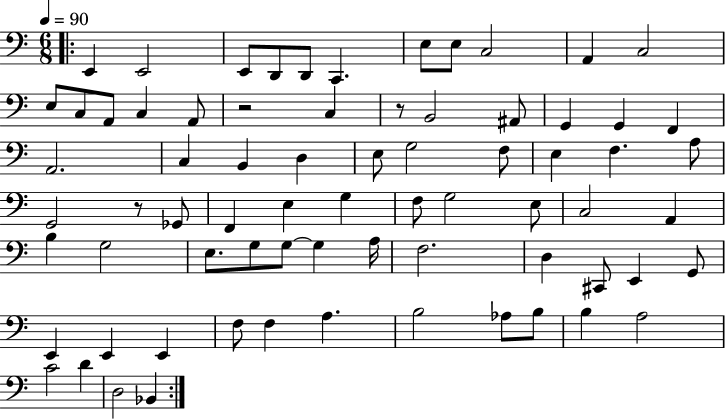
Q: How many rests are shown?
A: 3